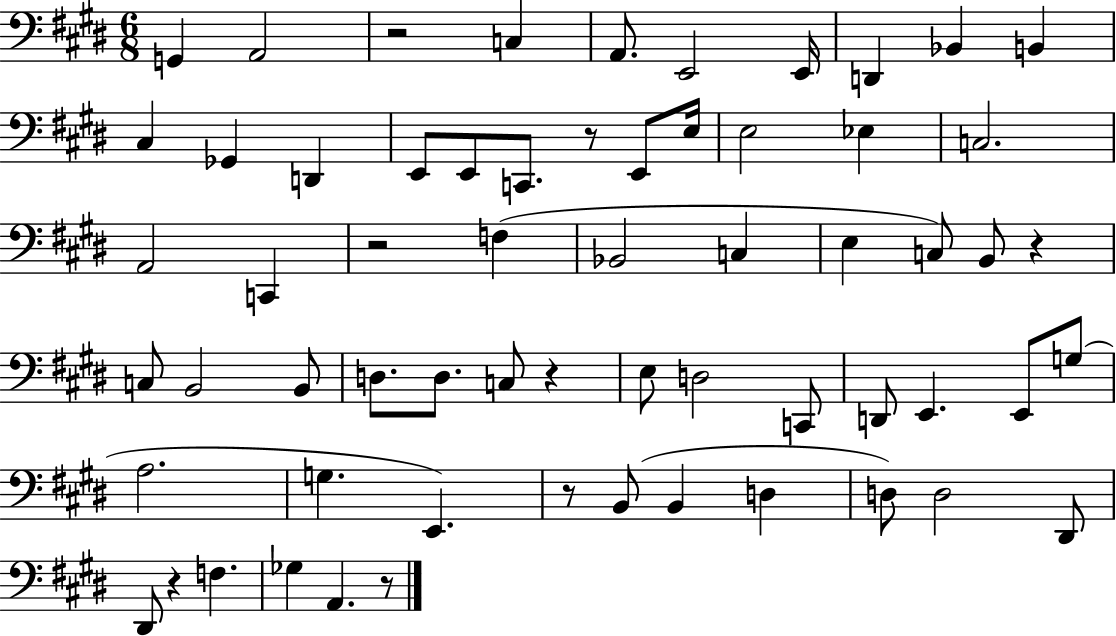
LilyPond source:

{
  \clef bass
  \numericTimeSignature
  \time 6/8
  \key e \major
  g,4 a,2 | r2 c4 | a,8. e,2 e,16 | d,4 bes,4 b,4 | \break cis4 ges,4 d,4 | e,8 e,8 c,8. r8 e,8 e16 | e2 ees4 | c2. | \break a,2 c,4 | r2 f4( | bes,2 c4 | e4 c8) b,8 r4 | \break c8 b,2 b,8 | d8. d8. c8 r4 | e8 d2 c,8 | d,8 e,4. e,8 g8( | \break a2. | g4. e,4.) | r8 b,8( b,4 d4 | d8) d2 dis,8 | \break dis,8 r4 f4. | ges4 a,4. r8 | \bar "|."
}